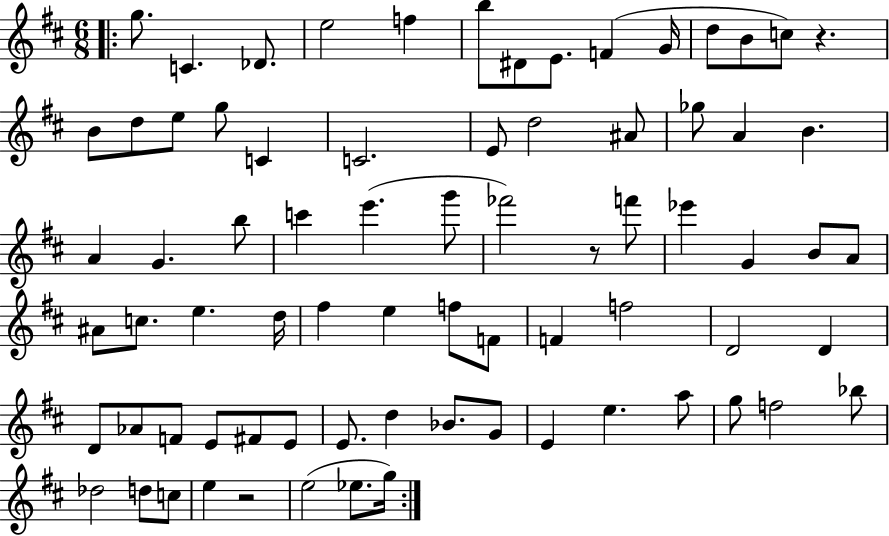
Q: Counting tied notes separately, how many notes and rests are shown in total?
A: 75